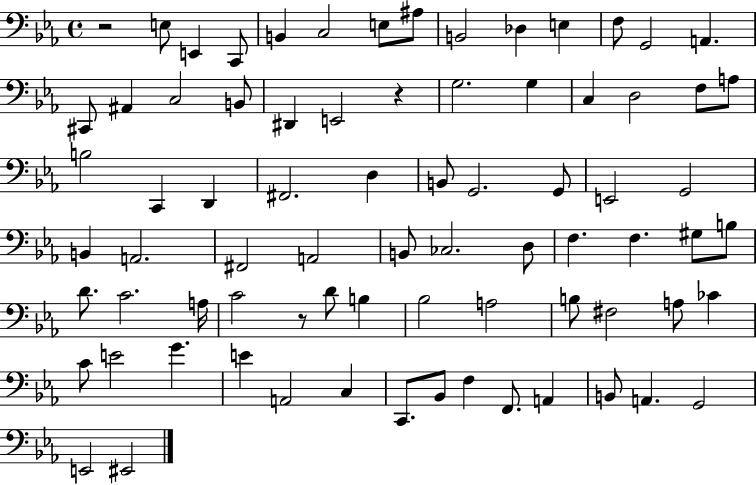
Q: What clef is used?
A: bass